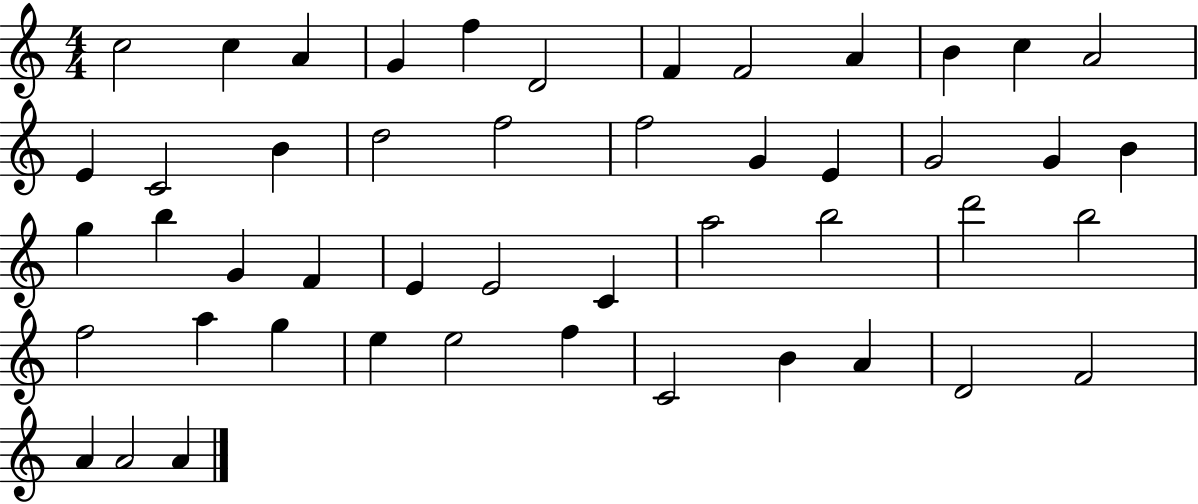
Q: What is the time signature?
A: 4/4